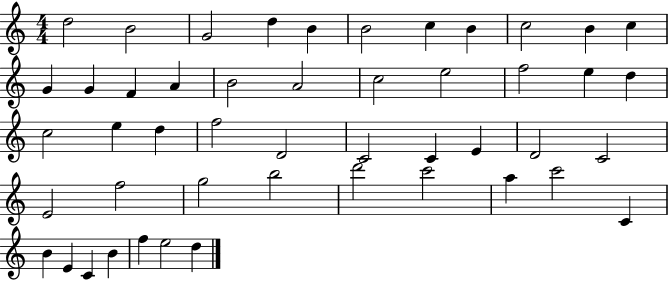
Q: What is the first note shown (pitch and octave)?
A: D5